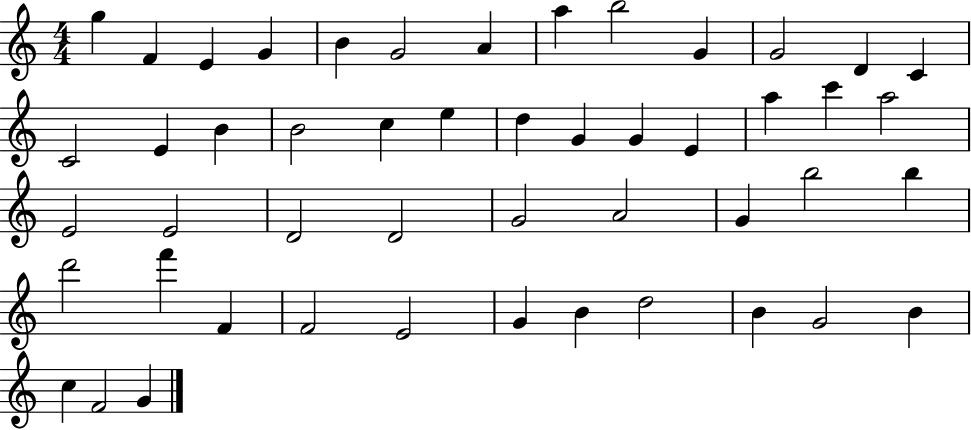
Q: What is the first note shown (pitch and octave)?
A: G5